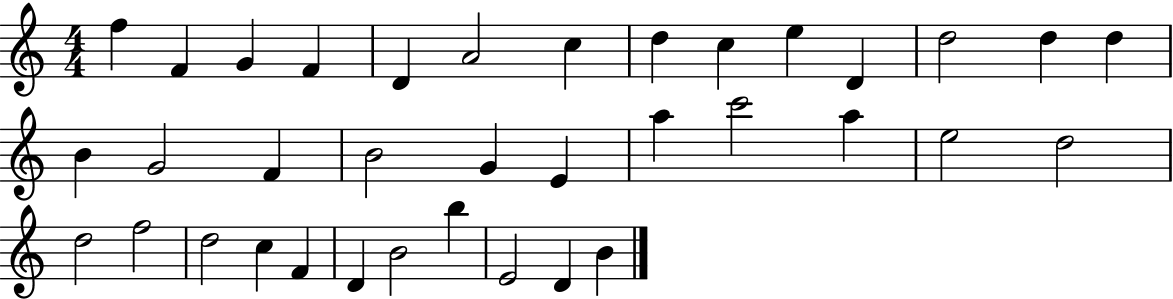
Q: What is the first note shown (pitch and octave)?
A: F5